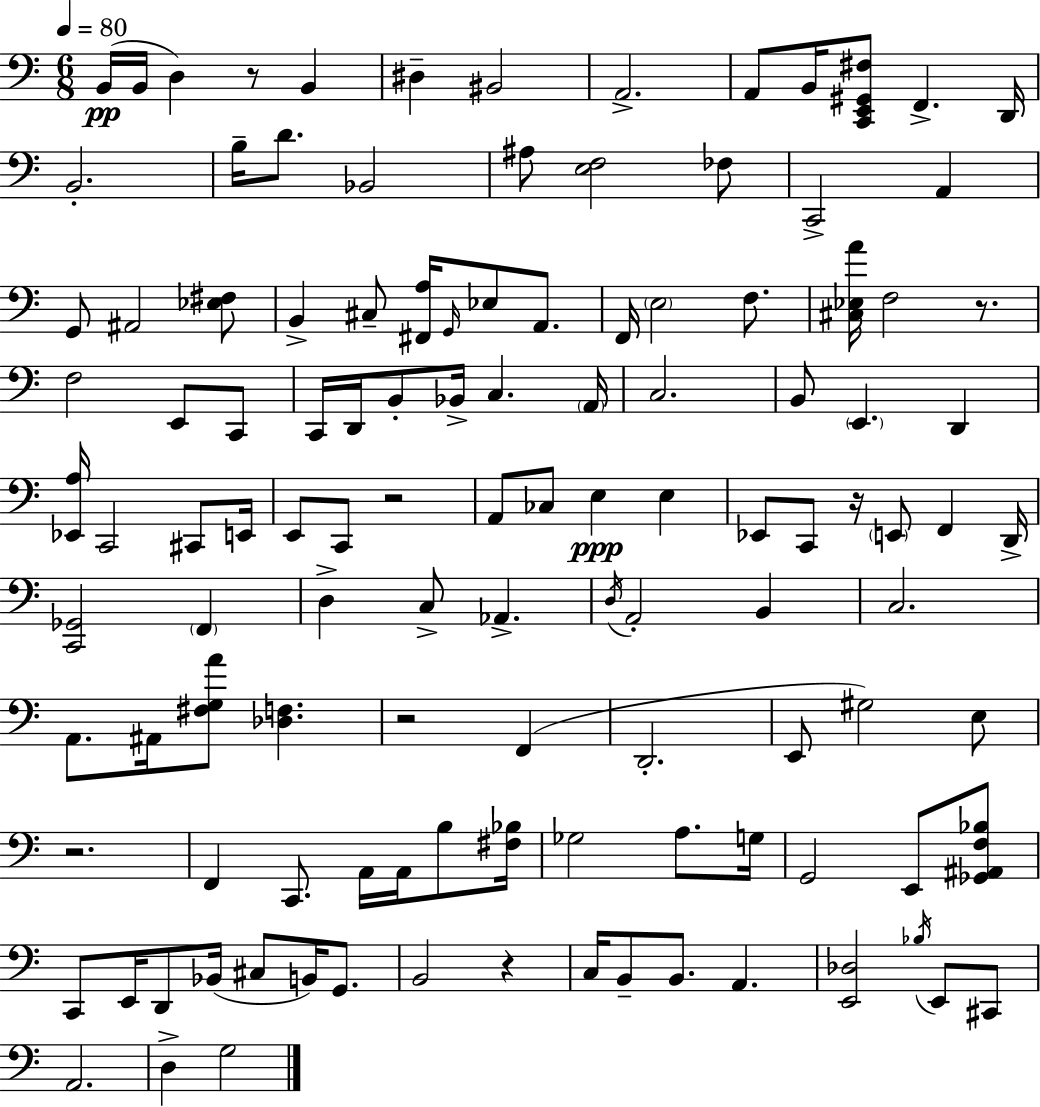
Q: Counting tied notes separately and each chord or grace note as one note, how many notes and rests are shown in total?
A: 119